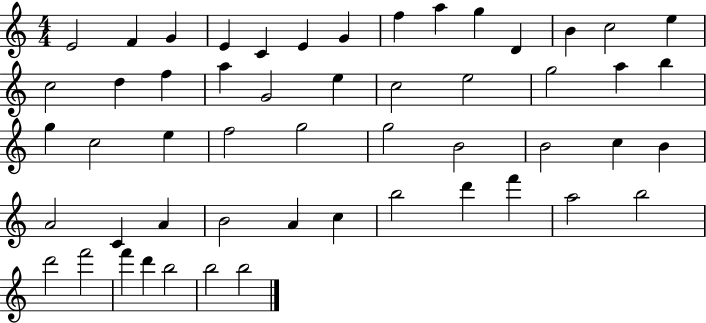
{
  \clef treble
  \numericTimeSignature
  \time 4/4
  \key c \major
  e'2 f'4 g'4 | e'4 c'4 e'4 g'4 | f''4 a''4 g''4 d'4 | b'4 c''2 e''4 | \break c''2 d''4 f''4 | a''4 g'2 e''4 | c''2 e''2 | g''2 a''4 b''4 | \break g''4 c''2 e''4 | f''2 g''2 | g''2 b'2 | b'2 c''4 b'4 | \break a'2 c'4 a'4 | b'2 a'4 c''4 | b''2 d'''4 f'''4 | a''2 b''2 | \break d'''2 f'''2 | f'''4 d'''4 b''2 | b''2 b''2 | \bar "|."
}